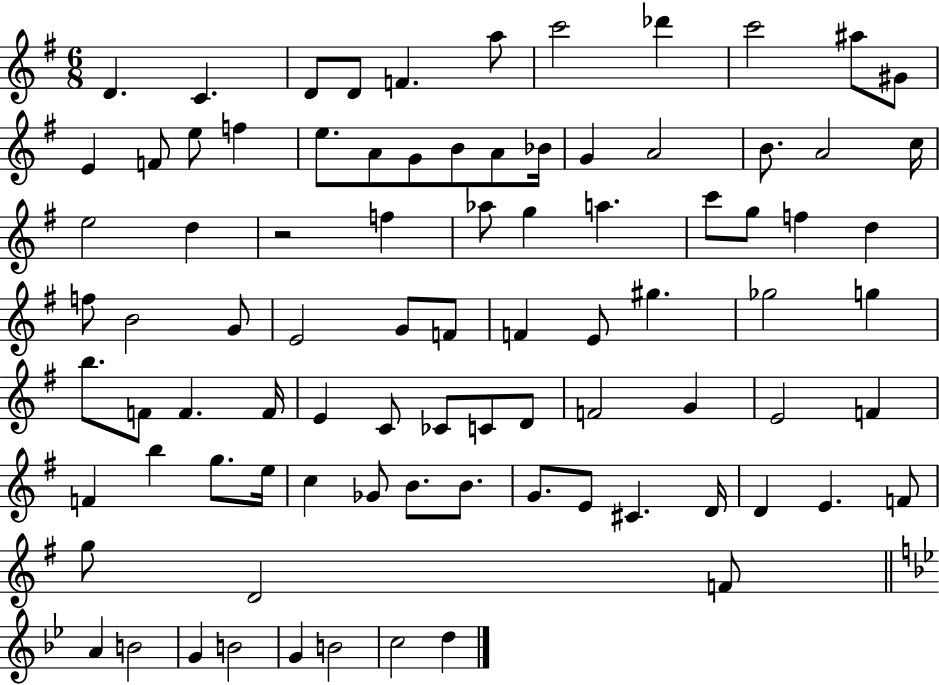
{
  \clef treble
  \numericTimeSignature
  \time 6/8
  \key g \major
  d'4. c'4. | d'8 d'8 f'4. a''8 | c'''2 des'''4 | c'''2 ais''8 gis'8 | \break e'4 f'8 e''8 f''4 | e''8. a'8 g'8 b'8 a'8 bes'16 | g'4 a'2 | b'8. a'2 c''16 | \break e''2 d''4 | r2 f''4 | aes''8 g''4 a''4. | c'''8 g''8 f''4 d''4 | \break f''8 b'2 g'8 | e'2 g'8 f'8 | f'4 e'8 gis''4. | ges''2 g''4 | \break b''8. f'8 f'4. f'16 | e'4 c'8 ces'8 c'8 d'8 | f'2 g'4 | e'2 f'4 | \break f'4 b''4 g''8. e''16 | c''4 ges'8 b'8. b'8. | g'8. e'8 cis'4. d'16 | d'4 e'4. f'8 | \break g''8 d'2 f'8 | \bar "||" \break \key bes \major a'4 b'2 | g'4 b'2 | g'4 b'2 | c''2 d''4 | \break \bar "|."
}